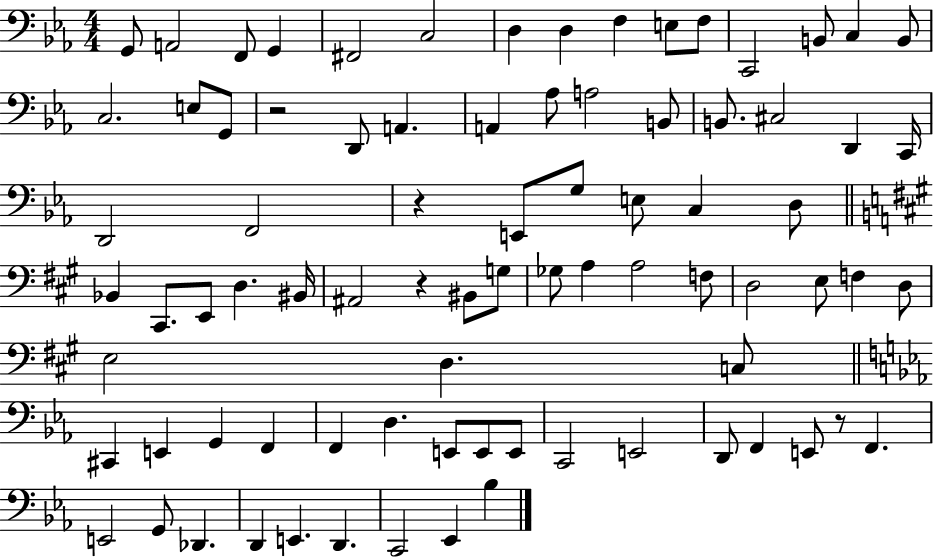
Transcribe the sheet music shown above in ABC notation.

X:1
T:
M:4/4
L:1/8
K:Eb clef=bass
G,, =A,,4 F,, G,,2 | ^F,,4 C,4 | D,2 D,2 F,2 =E, F, | C,,4 =B,, C,2 =B,, |
C,6 =E, G,, | z4 D,, =A,,3 | =A,,2 _A, =A,4 =B,, | =B,,3/2 ^C,4 D,,2 =C,,/2 |
D,,4 F,,4 | z2 =E,, G, =E, C,2 D, ||
K:A clef=bass
_B,,2 C,,3/2 E,, D,3 ^B,,/2 | ^A,,4 z2 ^B,, =G, | _G, A,2 A,4 =F, | D,4 E, =F,2 D, |
E,4 D,3 =C, ||
K:Eb clef=bass
^C,,2 =E,,2 G,,2 F,,2 | F,,2 D,3 =E,, =E,, =E,, | C,,4 =E,,4 | D,, F,,2 =E,, z F,,3 |
=E,,4 G,, _D,,3 | D,,2 =E,,3 D,,3 | C,,4 E,,2 B,2 |]